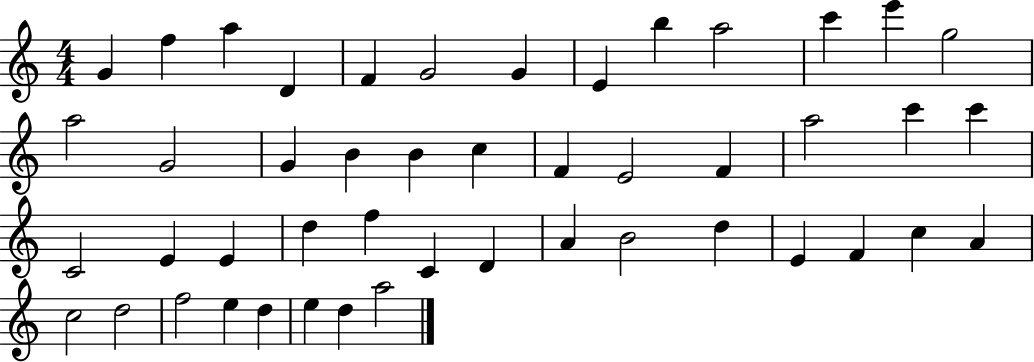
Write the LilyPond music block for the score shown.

{
  \clef treble
  \numericTimeSignature
  \time 4/4
  \key c \major
  g'4 f''4 a''4 d'4 | f'4 g'2 g'4 | e'4 b''4 a''2 | c'''4 e'''4 g''2 | \break a''2 g'2 | g'4 b'4 b'4 c''4 | f'4 e'2 f'4 | a''2 c'''4 c'''4 | \break c'2 e'4 e'4 | d''4 f''4 c'4 d'4 | a'4 b'2 d''4 | e'4 f'4 c''4 a'4 | \break c''2 d''2 | f''2 e''4 d''4 | e''4 d''4 a''2 | \bar "|."
}